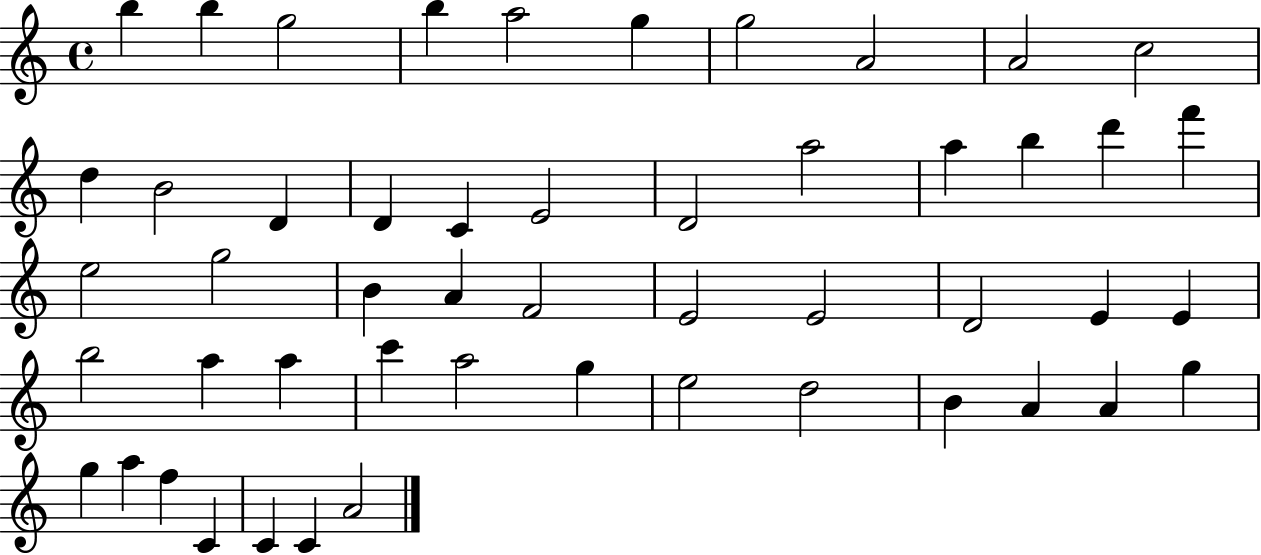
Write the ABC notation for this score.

X:1
T:
M:C
L:1/8
K:C
b2 b2 g4 | b2 a4 g2 | g4 A4 | A4 c4 |
d2 B4 D2 | D2 C2 E4 | D4 a4 | a2 b2 d'2 f'2 |
e4 g4 | B2 A2 F4 | E4 E4 | D4 E2 E2 |
b4 a2 a2 | c'2 a4 g2 | e4 d4 | B2 A2 A2 g2 |
g2 a2 f2 C2 | C2 C2 A4 |]